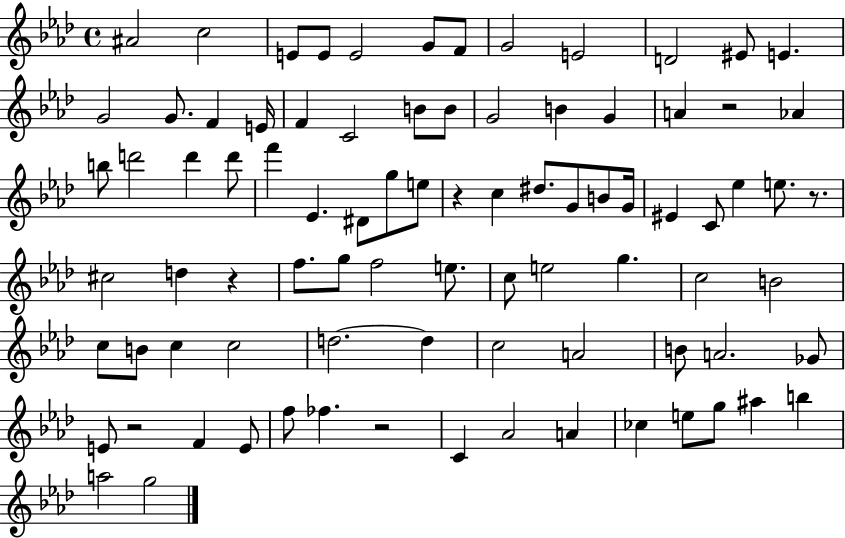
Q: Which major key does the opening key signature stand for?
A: Ab major